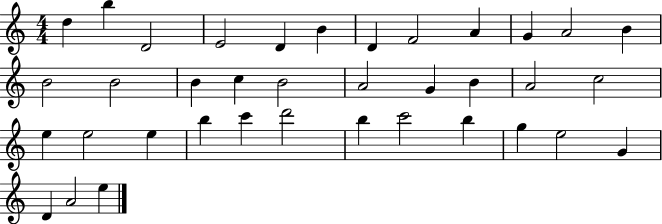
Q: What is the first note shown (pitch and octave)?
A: D5